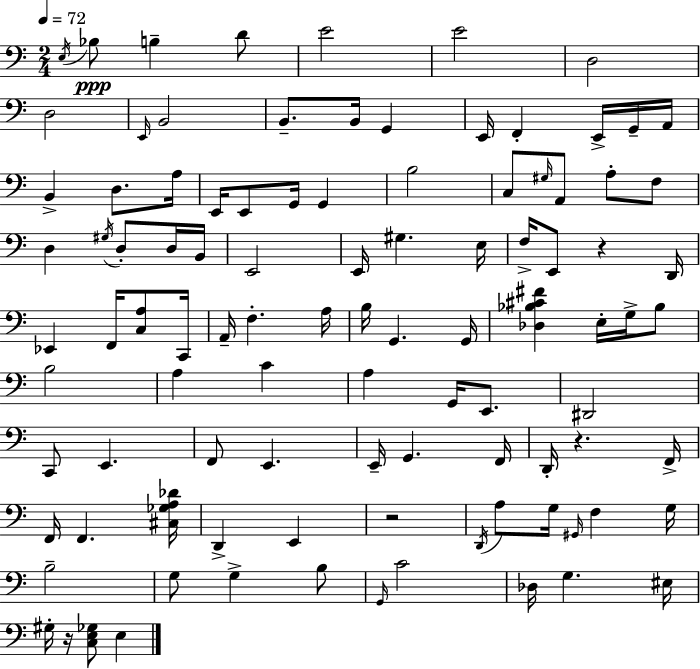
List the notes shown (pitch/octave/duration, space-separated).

{E3/s} Bb3/e B3/q D4/e E4/h E4/h D3/h D3/h {E2/s} B2/h B2/e. B2/s G2/q E2/s F2/q E2/s G2/s A2/s B2/q D3/e. A3/s E2/s E2/e G2/s G2/q B3/h C3/e {G#3/s} A2/e A3/e F3/e D3/q {G#3/s} D3/e D3/s B2/s E2/h E2/s G#3/q. E3/s F3/s E2/e R/q D2/s Eb2/q F2/s [C3,A3]/e C2/s A2/s F3/q. A3/s B3/s G2/q. G2/s [Db3,Bb3,C#4,F#4]/q E3/s G3/s Bb3/e B3/h A3/q C4/q A3/q G2/s E2/e. D#2/h C2/e E2/q. F2/e E2/q. E2/s G2/q. F2/s D2/s R/q. F2/s F2/s F2/q. [C#3,Gb3,A3,Db4]/s D2/q E2/q R/h {D2/s} A3/e G3/s {G#2/s} F3/q G3/s B3/h G3/e G3/q B3/e {G2/s} C4/h Db3/s G3/q. E#3/s G#3/s R/s [C3,E3,Gb3]/e E3/q